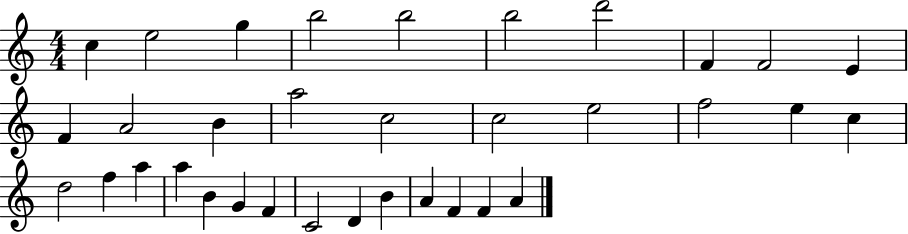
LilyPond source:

{
  \clef treble
  \numericTimeSignature
  \time 4/4
  \key c \major
  c''4 e''2 g''4 | b''2 b''2 | b''2 d'''2 | f'4 f'2 e'4 | \break f'4 a'2 b'4 | a''2 c''2 | c''2 e''2 | f''2 e''4 c''4 | \break d''2 f''4 a''4 | a''4 b'4 g'4 f'4 | c'2 d'4 b'4 | a'4 f'4 f'4 a'4 | \break \bar "|."
}